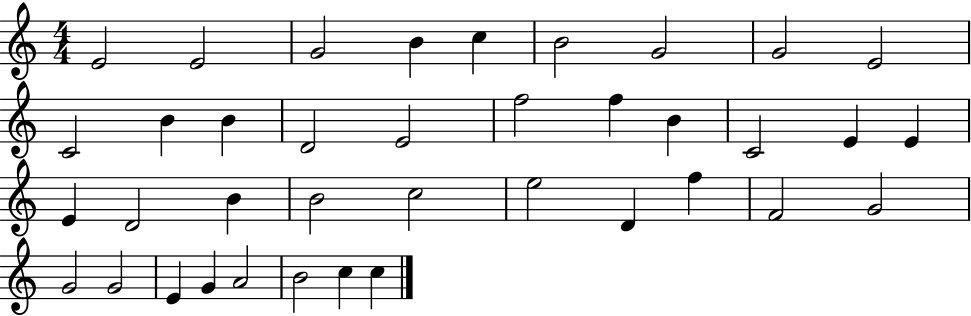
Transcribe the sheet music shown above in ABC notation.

X:1
T:
M:4/4
L:1/8
K:C
E4 E4 | G4 B2 c2 | B4 G4 | G4 E4 |
C4 B2 B2 | D4 E4 | f4 f2 B2 | C4 E2 E2 |
E2 D4 B2 | B4 c4 | e4 D2 f2 | F4 G4 |
G4 G4 | E2 G2 A4 | B4 c2 c2 |]